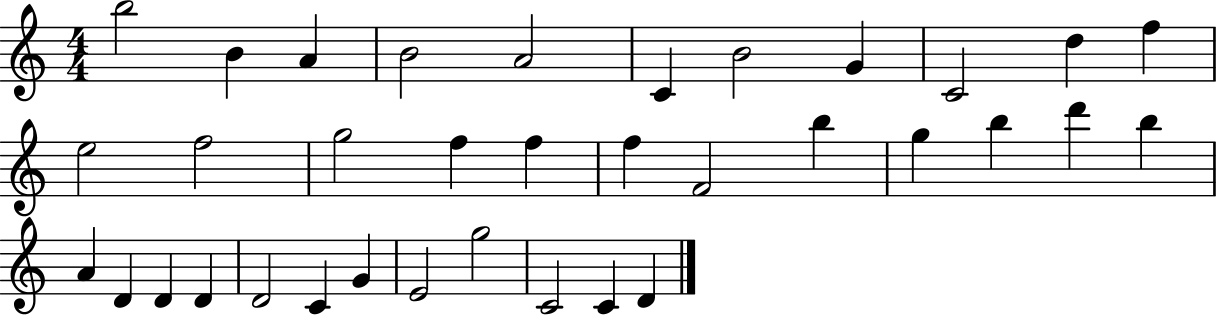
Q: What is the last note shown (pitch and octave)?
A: D4